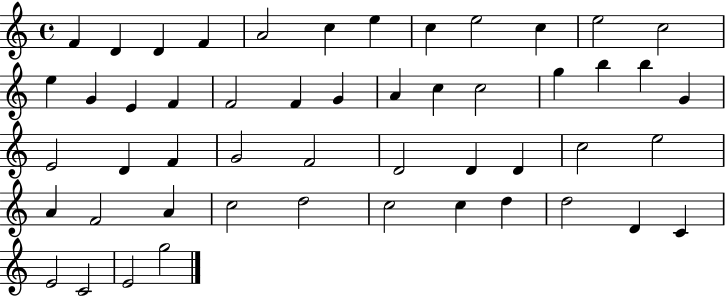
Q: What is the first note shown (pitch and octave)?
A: F4